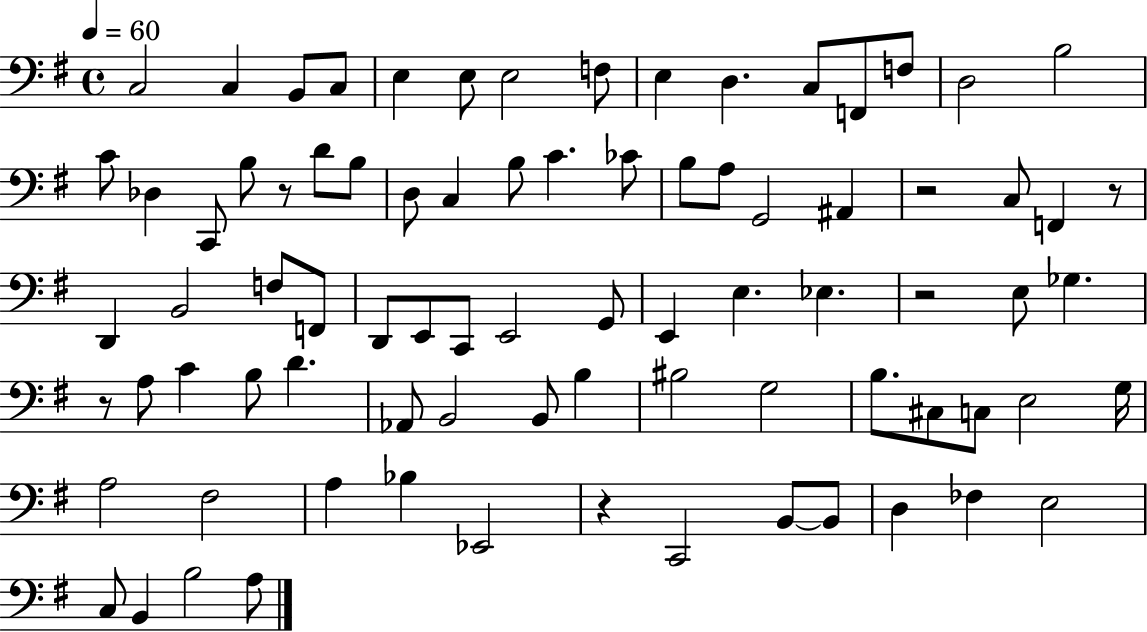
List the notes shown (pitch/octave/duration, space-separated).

C3/h C3/q B2/e C3/e E3/q E3/e E3/h F3/e E3/q D3/q. C3/e F2/e F3/e D3/h B3/h C4/e Db3/q C2/e B3/e R/e D4/e B3/e D3/e C3/q B3/e C4/q. Cb4/e B3/e A3/e G2/h A#2/q R/h C3/e F2/q R/e D2/q B2/h F3/e F2/e D2/e E2/e C2/e E2/h G2/e E2/q E3/q. Eb3/q. R/h E3/e Gb3/q. R/e A3/e C4/q B3/e D4/q. Ab2/e B2/h B2/e B3/q B#3/h G3/h B3/e. C#3/e C3/e E3/h G3/s A3/h F#3/h A3/q Bb3/q Eb2/h R/q C2/h B2/e B2/e D3/q Fb3/q E3/h C3/e B2/q B3/h A3/e